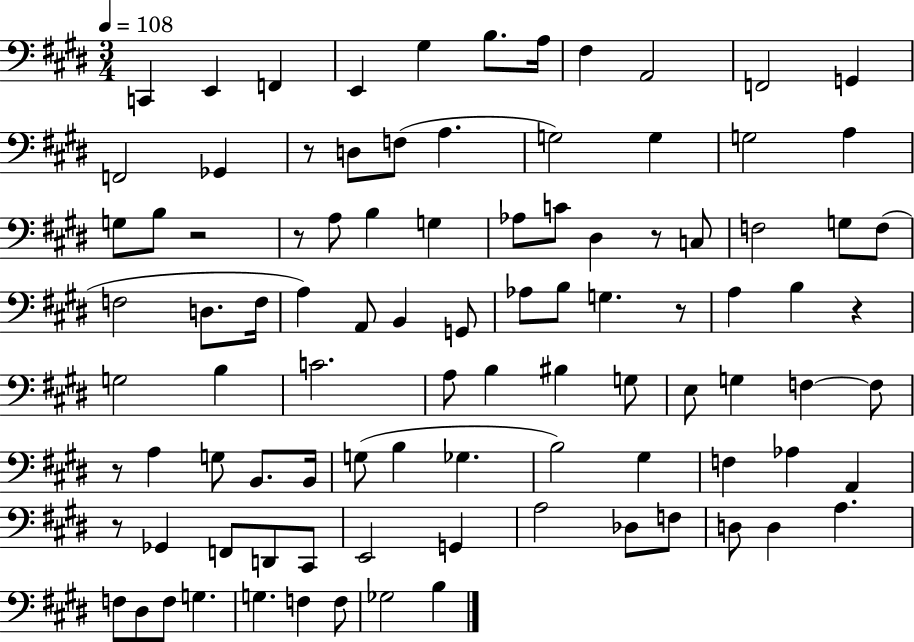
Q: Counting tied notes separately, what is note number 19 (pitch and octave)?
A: G3